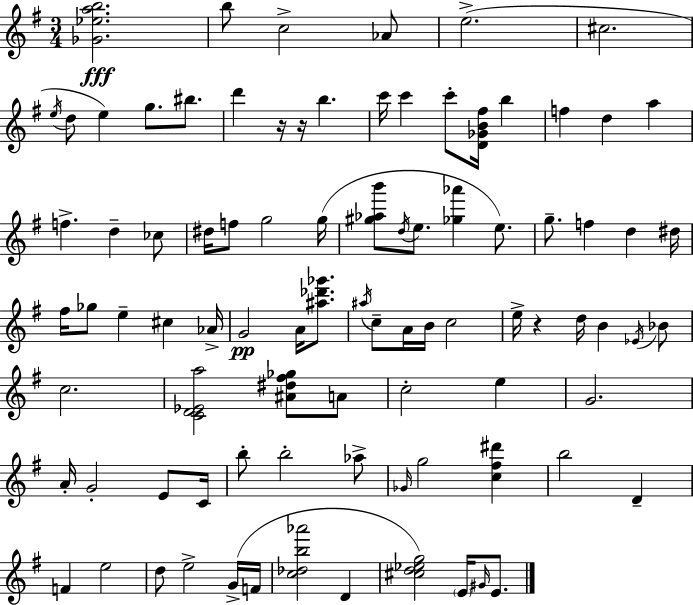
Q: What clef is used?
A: treble